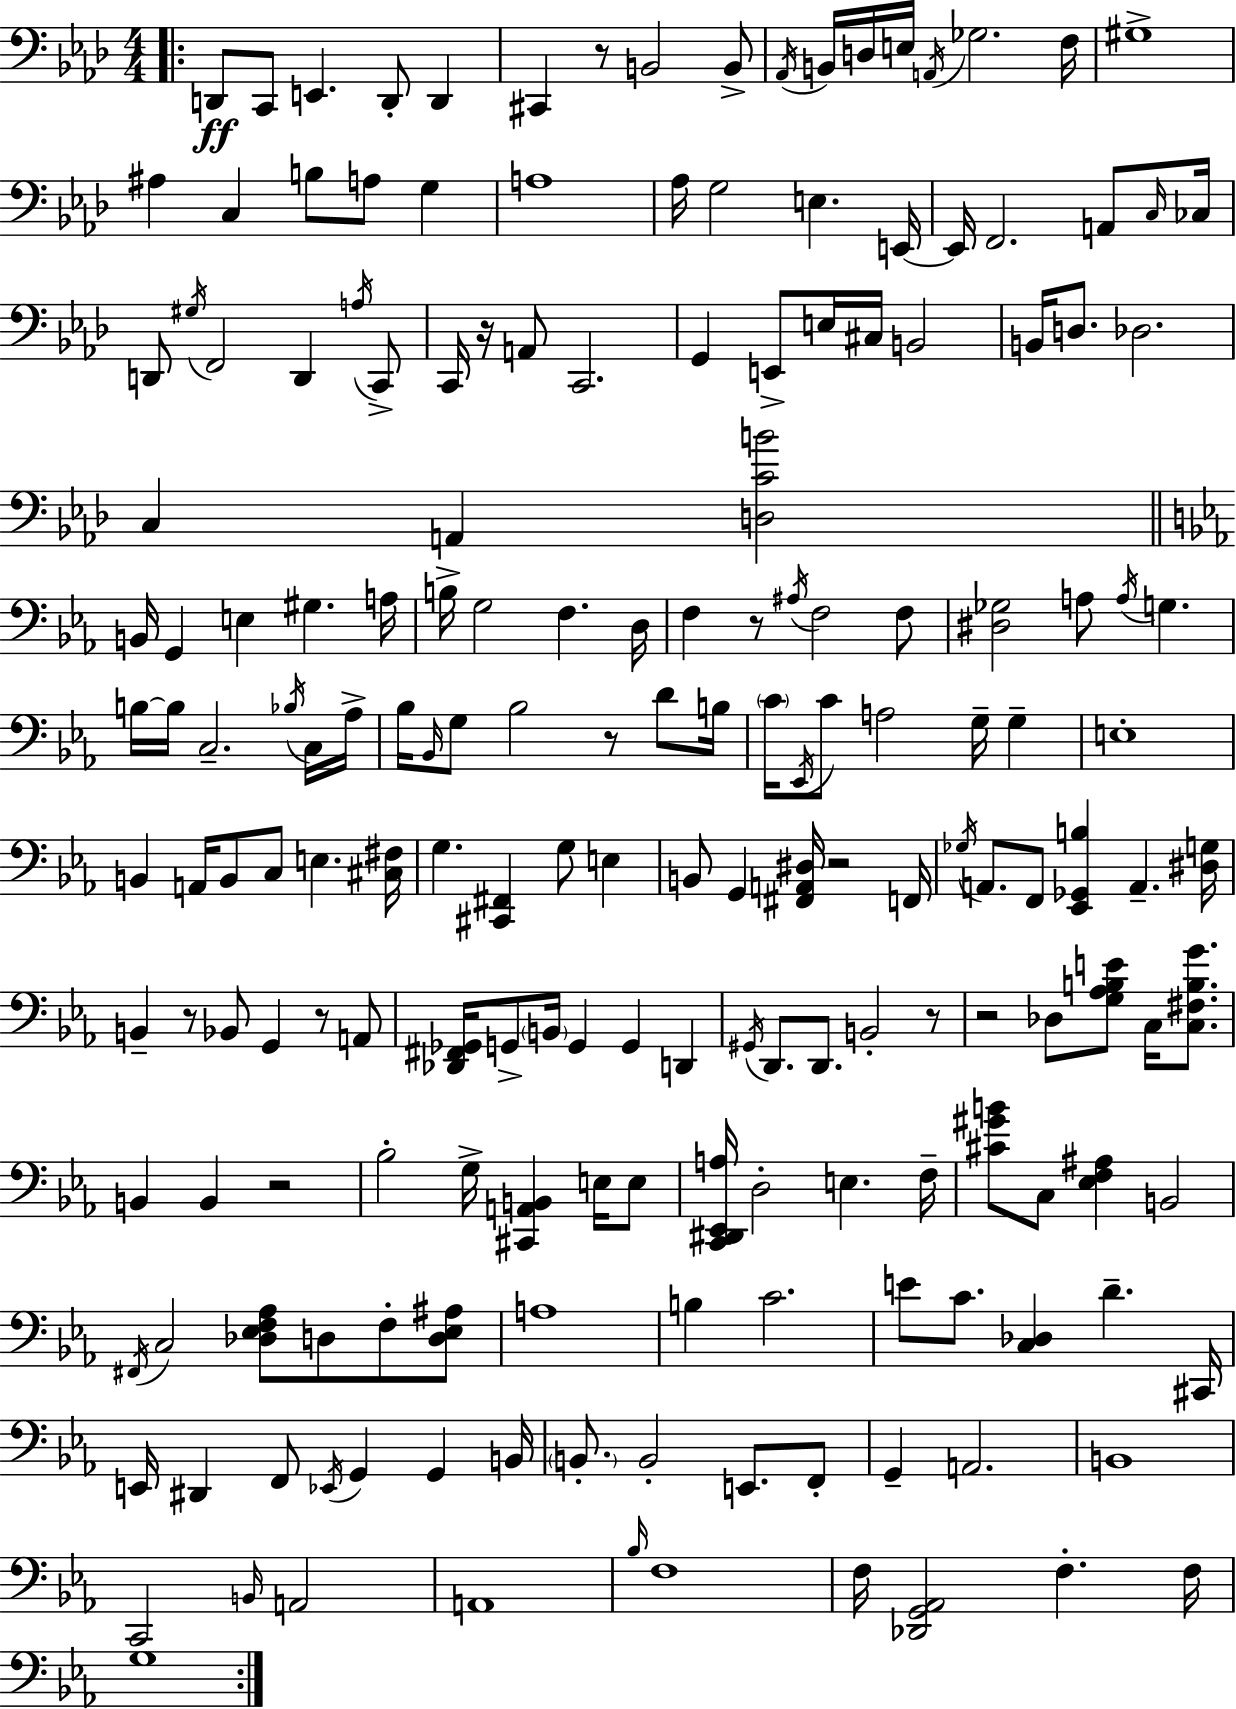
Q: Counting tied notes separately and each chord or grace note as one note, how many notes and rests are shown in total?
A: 189